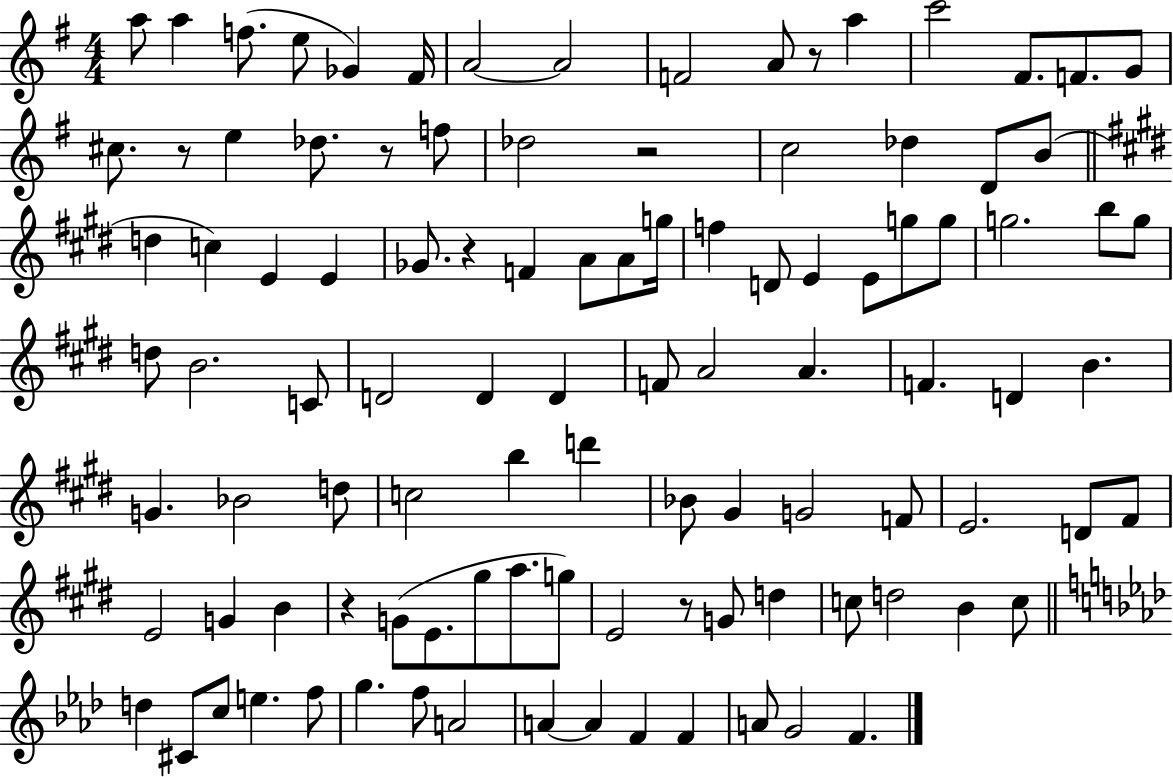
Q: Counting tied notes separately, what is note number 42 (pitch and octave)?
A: G5